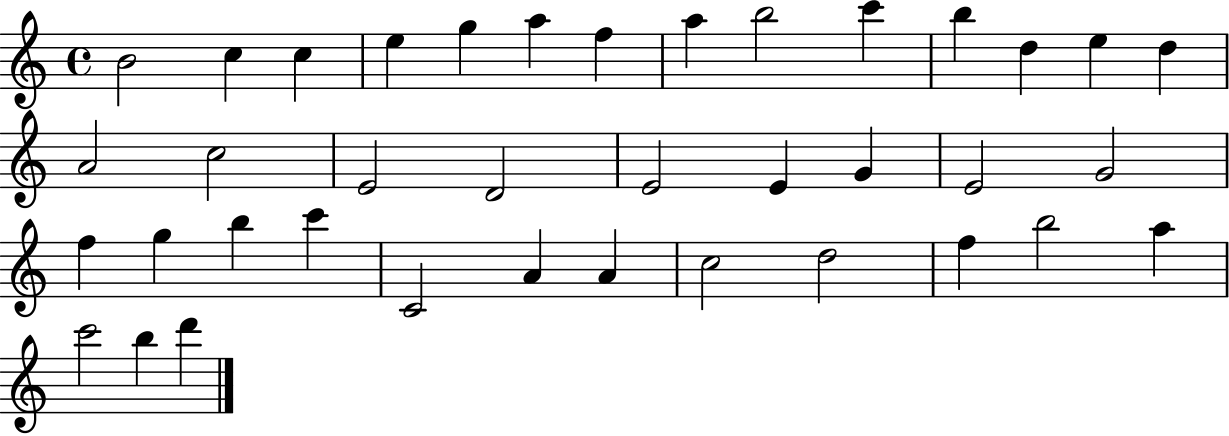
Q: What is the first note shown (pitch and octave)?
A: B4